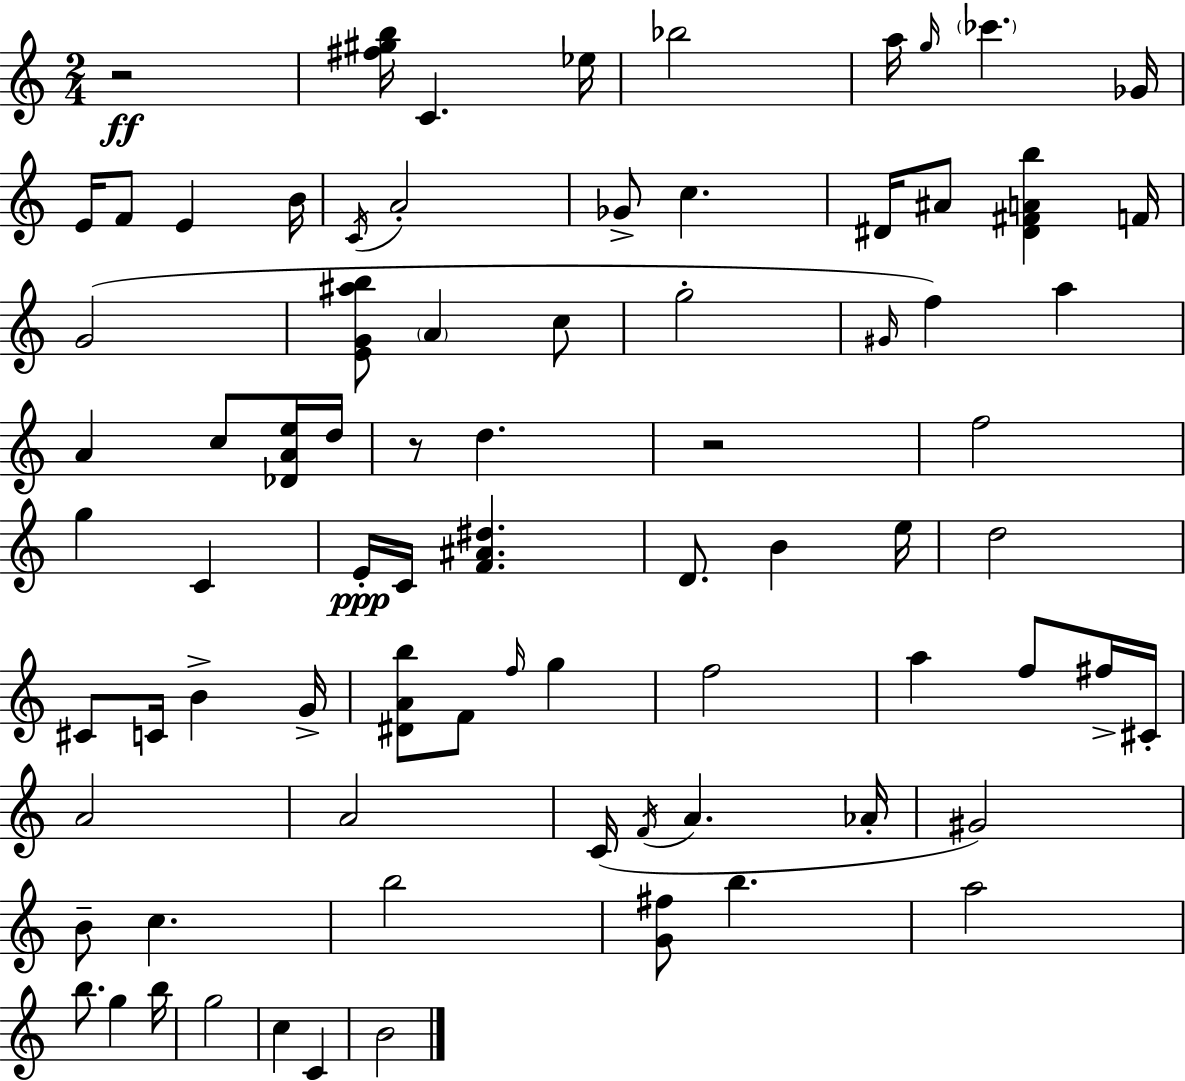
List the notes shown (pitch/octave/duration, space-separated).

R/h [F#5,G#5,B5]/s C4/q. Eb5/s Bb5/h A5/s {G5/s} Cb6/q. Gb4/s E4/s F4/e E4/q B4/s {C4/s} A4/h Gb4/e C5/q. D#4/s A#4/e [D#4,F#4,A4,B5]/q F4/s G4/h [E4,G4,A#5,B5]/e A4/q C5/e G5/h {G#4/s} F5/q A5/q A4/q C5/e [Db4,A4,E5]/s D5/s R/e D5/q. R/h F5/h G5/q C4/q E4/s C4/s [F4,A#4,D#5]/q. D4/e. B4/q E5/s D5/h C#4/e C4/s B4/q G4/s [D#4,A4,B5]/e F4/e {F5/s} G5/q F5/h A5/q F5/e F#5/s C#4/s A4/h A4/h C4/s {F4/s} A4/q. Ab4/s G#4/h B4/e C5/q. B5/h [G4,F#5]/e B5/q. A5/h B5/e. G5/q B5/s G5/h C5/q C4/q B4/h